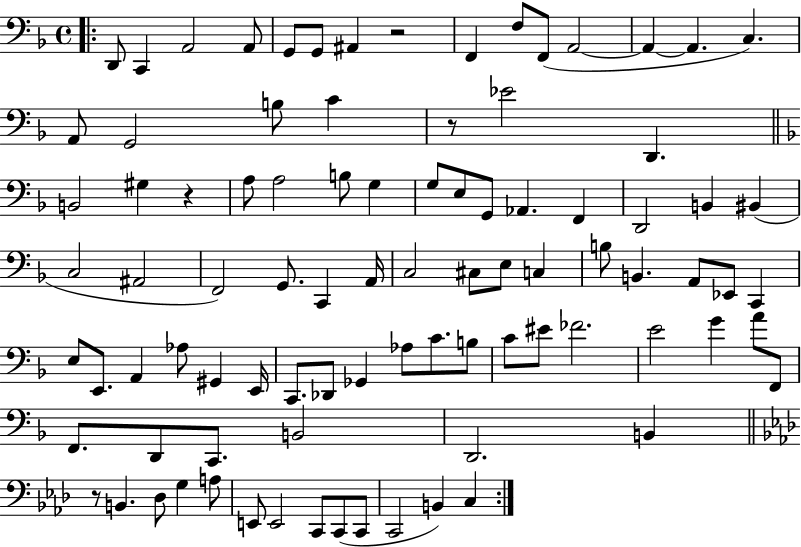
{
  \clef bass
  \time 4/4
  \defaultTimeSignature
  \key f \major
  \repeat volta 2 { \bar ".|:" d,8 c,4 a,2 a,8 | g,8 g,8 ais,4 r2 | f,4 f8 f,8( a,2~ | a,4~ a,4. c4.) | \break a,8 g,2 b8 c'4 | r8 ees'2 d,4. | \bar "||" \break \key f \major b,2 gis4 r4 | a8 a2 b8 g4 | g8 e8 g,8 aes,4. f,4 | d,2 b,4 bis,4( | \break c2 ais,2 | f,2) g,8. c,4 a,16 | c2 cis8 e8 c4 | b8 b,4. a,8 ees,8 c,4 | \break e8 e,8. a,4 aes8 gis,4 e,16 | c,8. des,8 ges,4 aes8 c'8. b8 | c'8 eis'8 fes'2. | e'2 g'4 a'8 f,8 | \break f,8. d,8 c,8. b,2 | d,2. b,4 | \bar "||" \break \key aes \major r8 b,4. des8 g4 a8 | e,8 e,2 c,8 c,8( c,8 | c,2 b,4) c4 | }
}